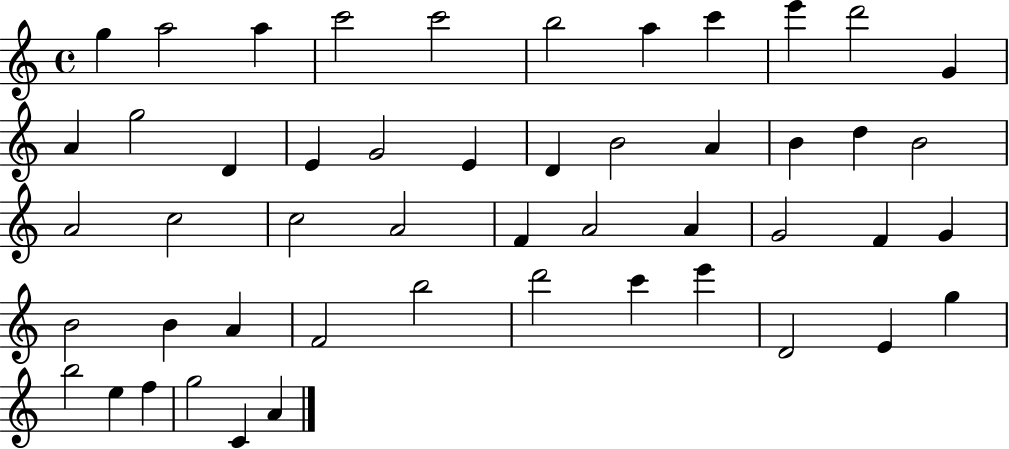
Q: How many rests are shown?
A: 0